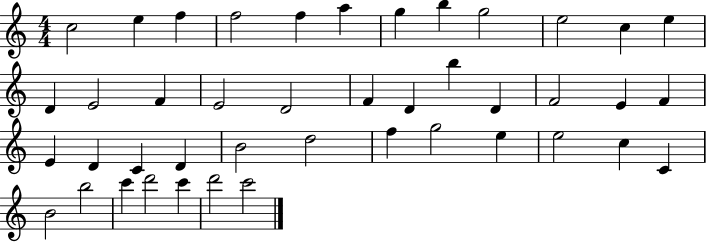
C5/h E5/q F5/q F5/h F5/q A5/q G5/q B5/q G5/h E5/h C5/q E5/q D4/q E4/h F4/q E4/h D4/h F4/q D4/q B5/q D4/q F4/h E4/q F4/q E4/q D4/q C4/q D4/q B4/h D5/h F5/q G5/h E5/q E5/h C5/q C4/q B4/h B5/h C6/q D6/h C6/q D6/h C6/h